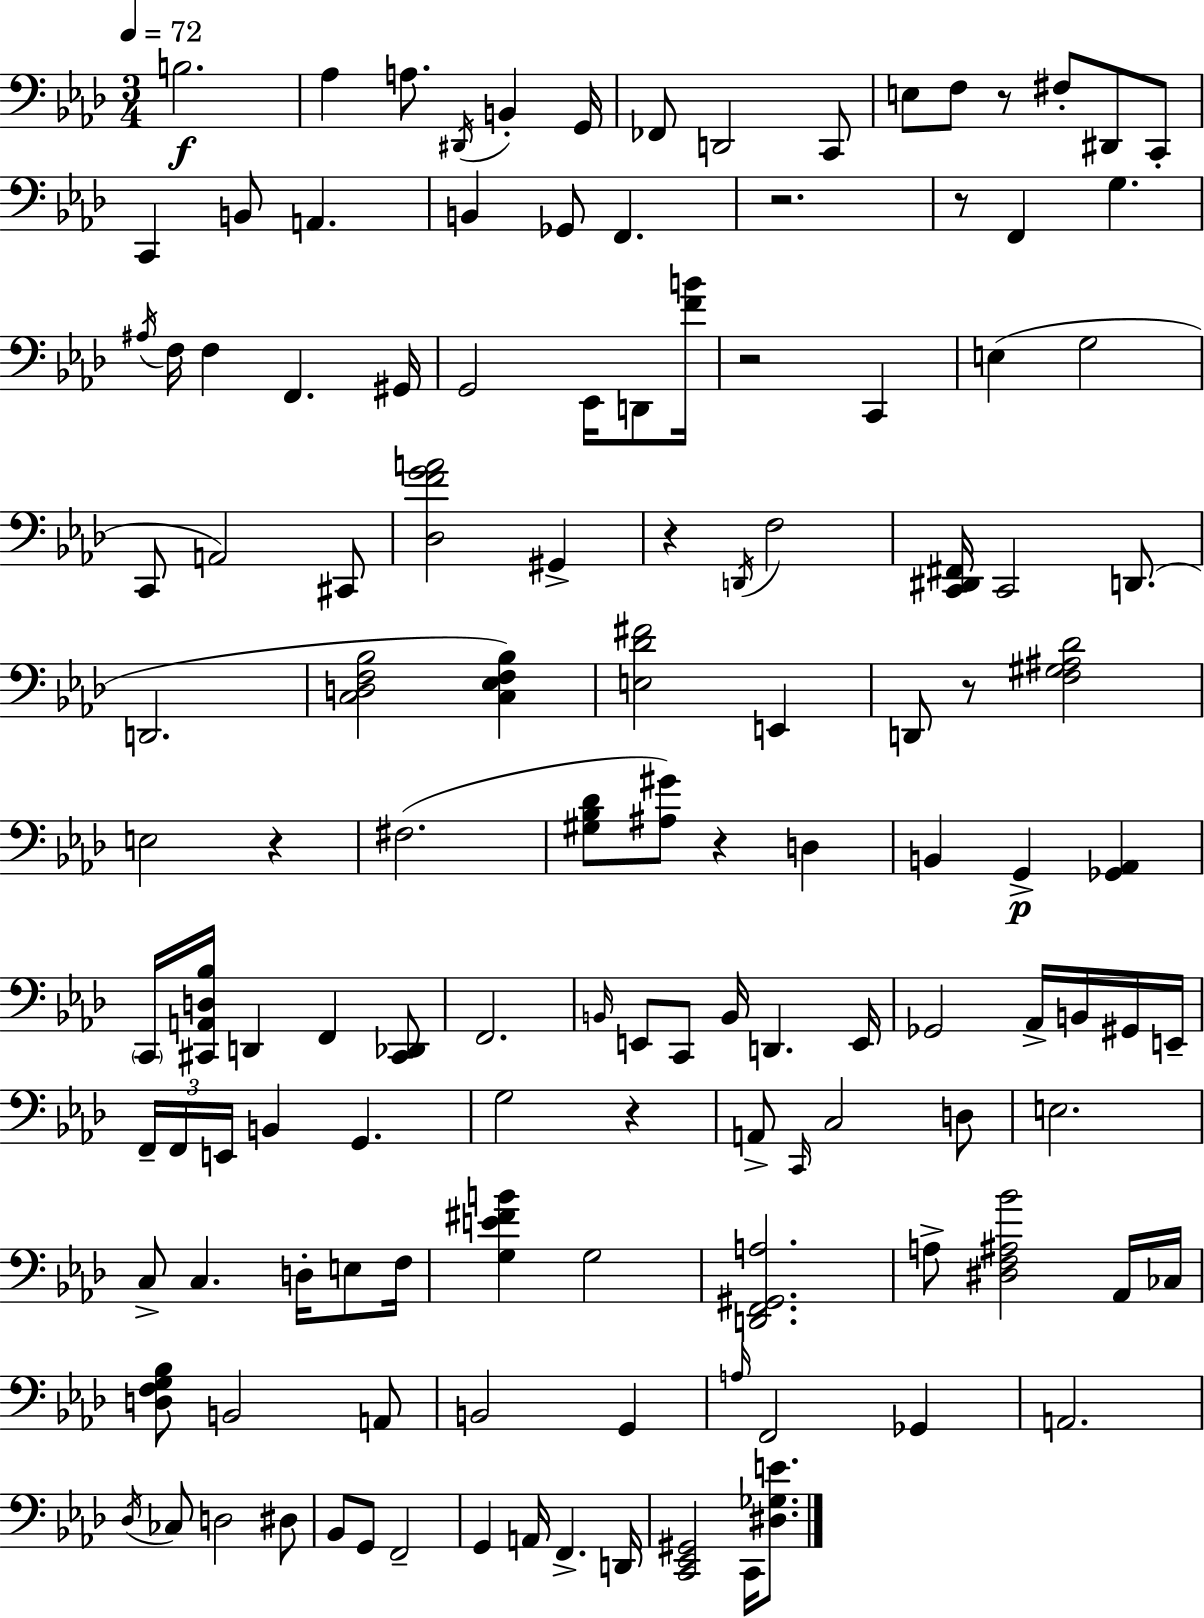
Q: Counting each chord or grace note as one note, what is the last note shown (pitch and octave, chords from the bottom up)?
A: [D#3,Gb3,E4]